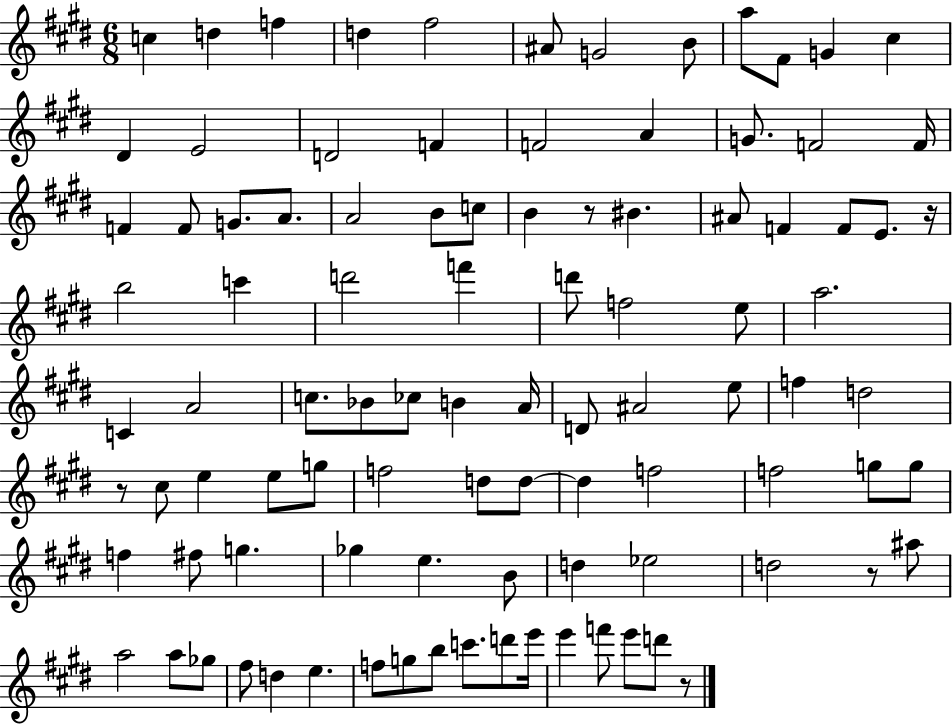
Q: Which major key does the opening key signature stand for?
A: E major